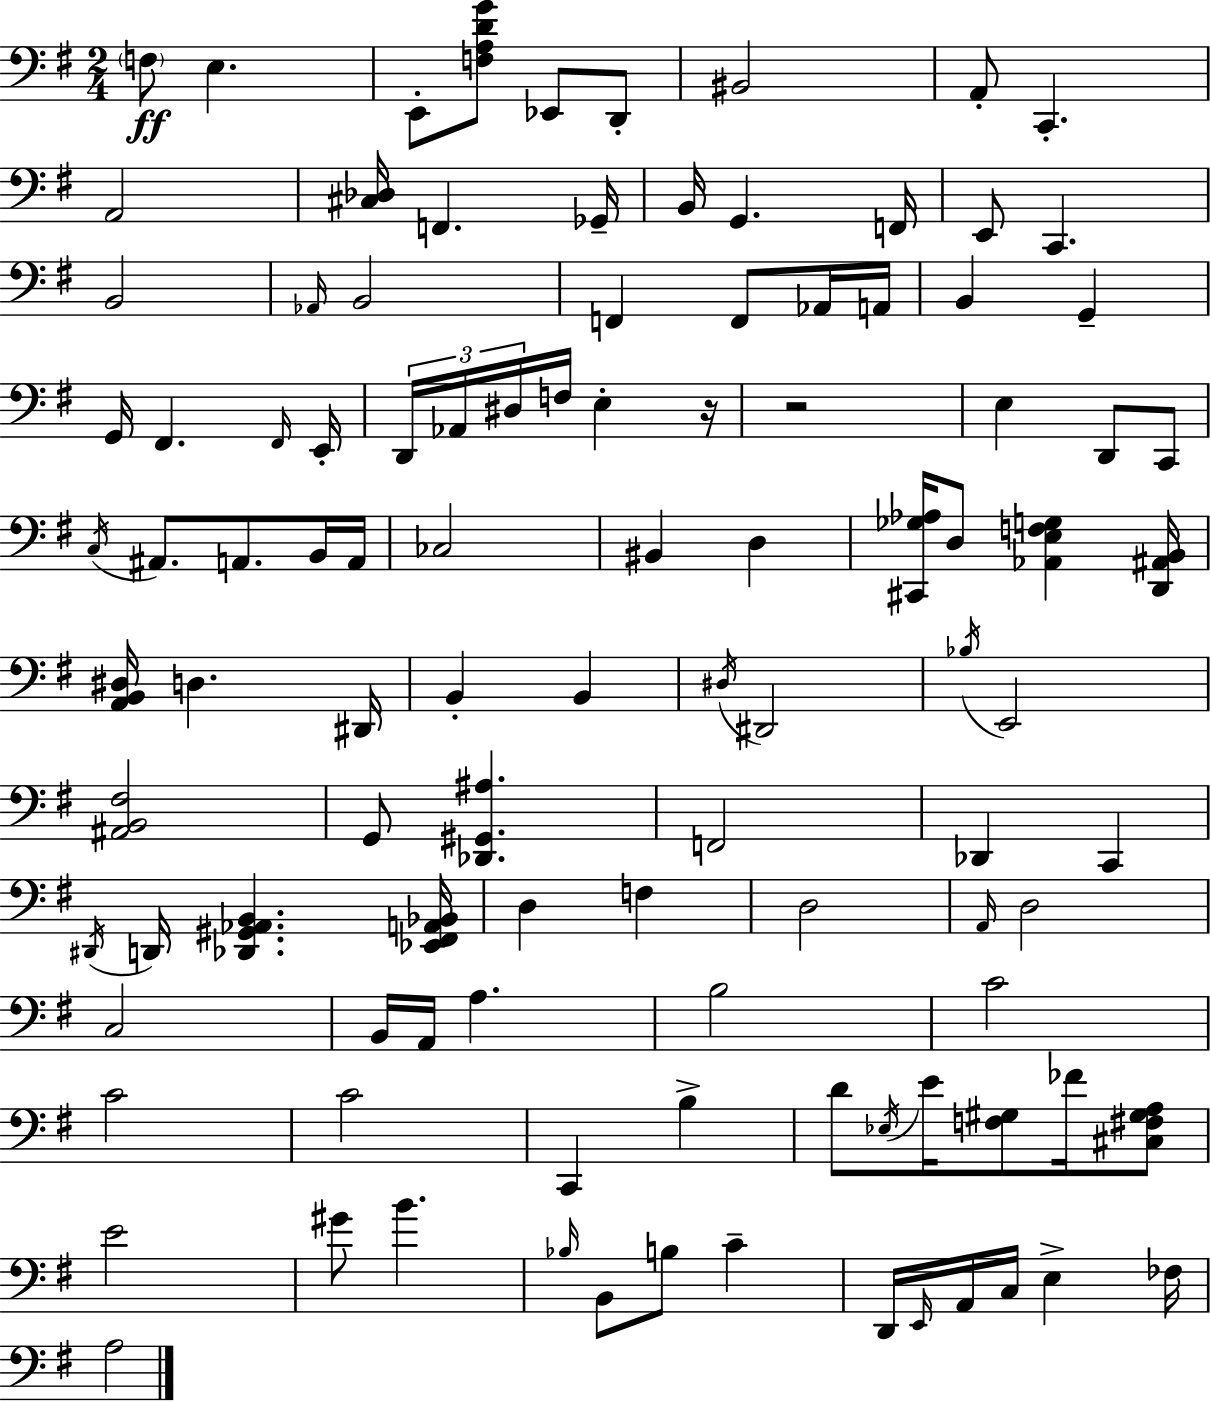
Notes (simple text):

F3/e E3/q. E2/e [F3,A3,D4,G4]/e Eb2/e D2/e B#2/h A2/e C2/q. A2/h [C#3,Db3]/s F2/q. Gb2/s B2/s G2/q. F2/s E2/e C2/q. B2/h {Ab2/s} B2/h F2/q F2/e Ab2/s A2/s B2/q G2/q G2/s F#2/q. {F#2/s} E2/s 3(D2/s Ab2/s D#3/s) F3/s E3/q R/s R/h E3/q D2/e C2/e {C3/s} A#2/e. A2/e. B2/s A2/s Cb3/h B#2/q D3/q [C#2,Gb3,Ab3]/s D3/e [Ab2,E3,F3,G3]/q [D2,A#2,B2]/s [A2,B2,D#3]/s D3/q. D#2/s B2/q B2/q {D#3/s} D#2/h {Bb3/s} E2/h [A#2,B2,F#3]/h G2/e [Db2,G#2,A#3]/q. F2/h Db2/q C2/q {D#2/s} D2/s [Db2,G#2,Ab2,B2]/q. [Eb2,F#2,A2,Bb2]/s D3/q F3/q D3/h {A2/s} D3/h C3/h B2/s A2/s A3/q. B3/h C4/h C4/h C4/h C2/q B3/q D4/e {Eb3/s} E4/s [F3,G#3]/e Fb4/s [C#3,F#3,G#3,A3]/e E4/h G#4/e B4/q. {Bb3/s} B2/e B3/e C4/q D2/s {E2/s} A2/s C3/s E3/q Fb3/s A3/h